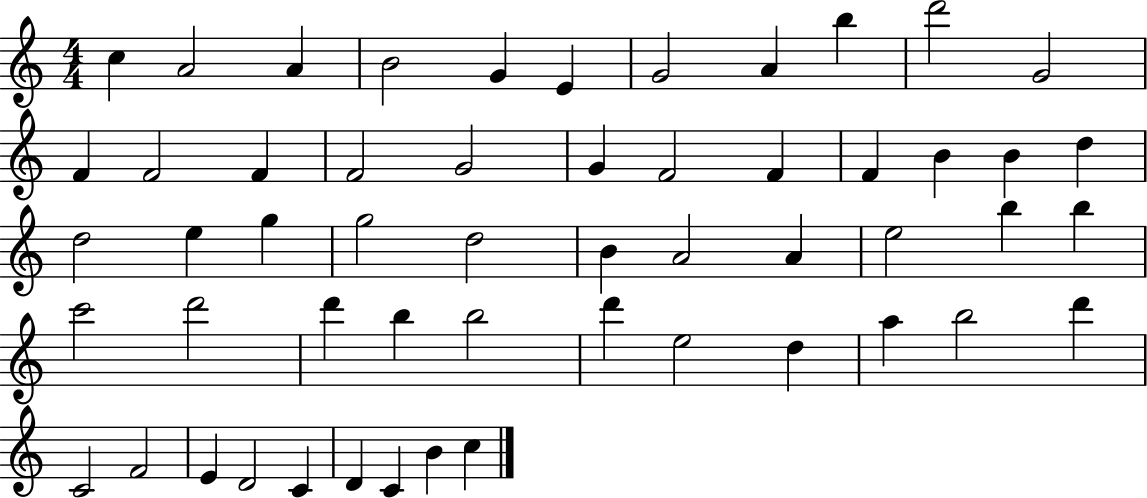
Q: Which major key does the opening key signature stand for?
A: C major